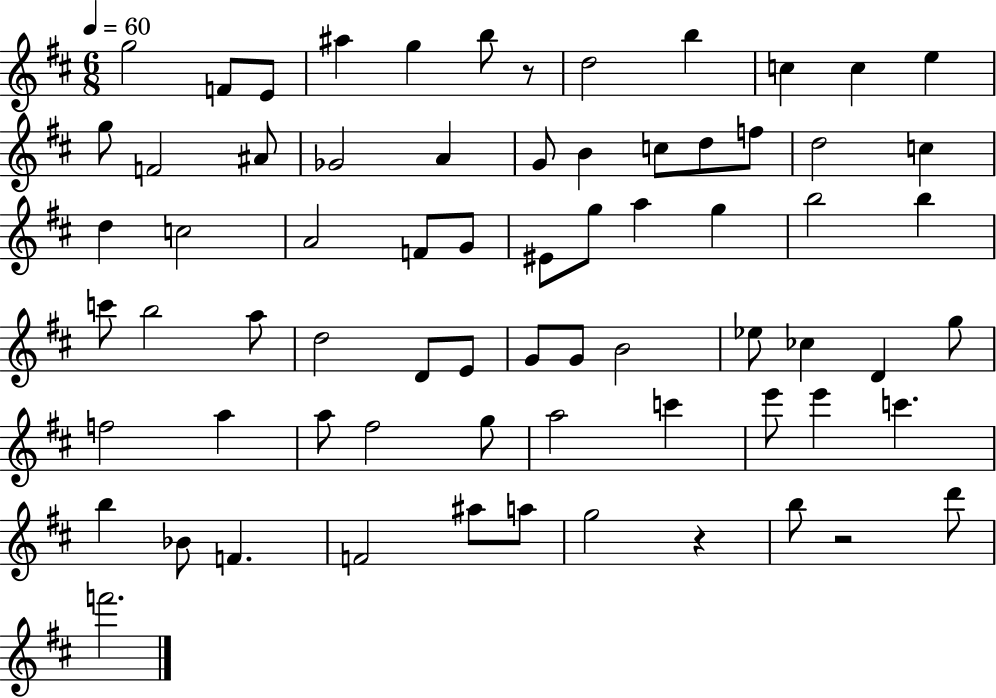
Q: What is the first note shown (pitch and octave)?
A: G5